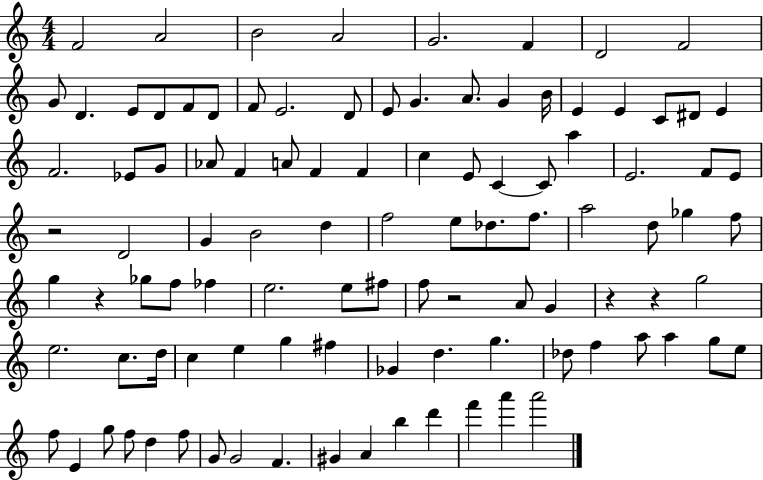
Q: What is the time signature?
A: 4/4